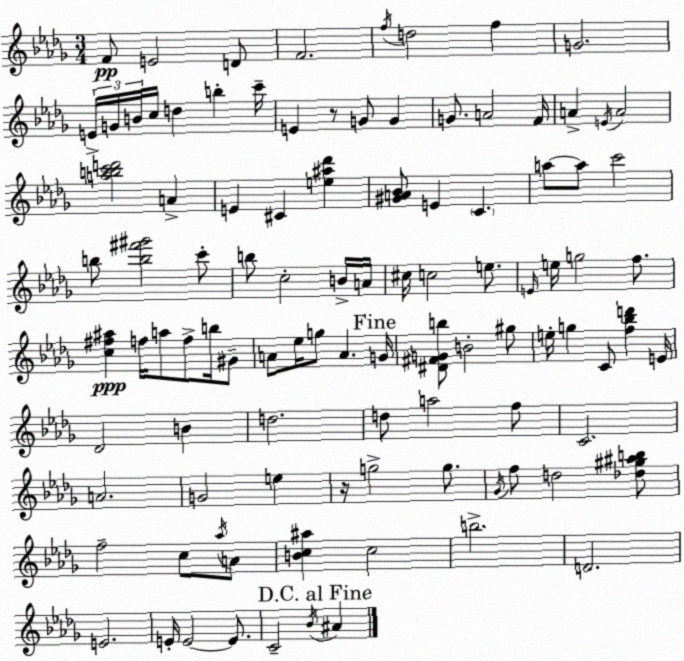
X:1
T:
M:3/4
L:1/8
K:Bbm
!pp!F =E4 =D | F6 | {/f/2} =d4 f2 | =G6 |
(3!accent!=E/2 =G/2 =B/2 c/2 =d2 .=b2 !tenuto!c'/2 | =E2 z =G =G2 | =G3/2 =A4 F/2 | !accent!=A2 {/=E/2} =A4 |
[=a=bc'=d']4 !accent!=A2 | =E2 ^C2 [=e^ad']2 | [^G=AB] =E2 C3 | =a- =a c'4 |
=b [=b^f'^g']4 .c' | =b .c4 !accent!=B/2 =A/2 | ^c/2 =c4 =e3/2 | {=E/2} =e/2 =g4 f3/2 |
!ppp![c^f^a]2 =f/2 =a !accent!=f =b/2 !tenuto!^G | =A e/2 =g =A3 =G/2 "^Fine"| [^D^F=G=b] .=B4 ^g | .=e/2 =g2 C [fb=d']2 =E/2 |
D4 =B2 | =d6 | =d =a4 f | C6 |
=A6 | =G4 =e2 | z/2 !accent!=g4 =g3/2 | {/G/2} f =d4 [_d^g^a=b] |
!tenuto!f4 c {/a/2} =A | [=Bc^a]2 c4 | !accent!=b6 | =D6 |
=E6 | .=E/2 =E4- =E3/2 | !tenuto!C4 {/B/2} ^A2 "^D.C. al Fine"|]